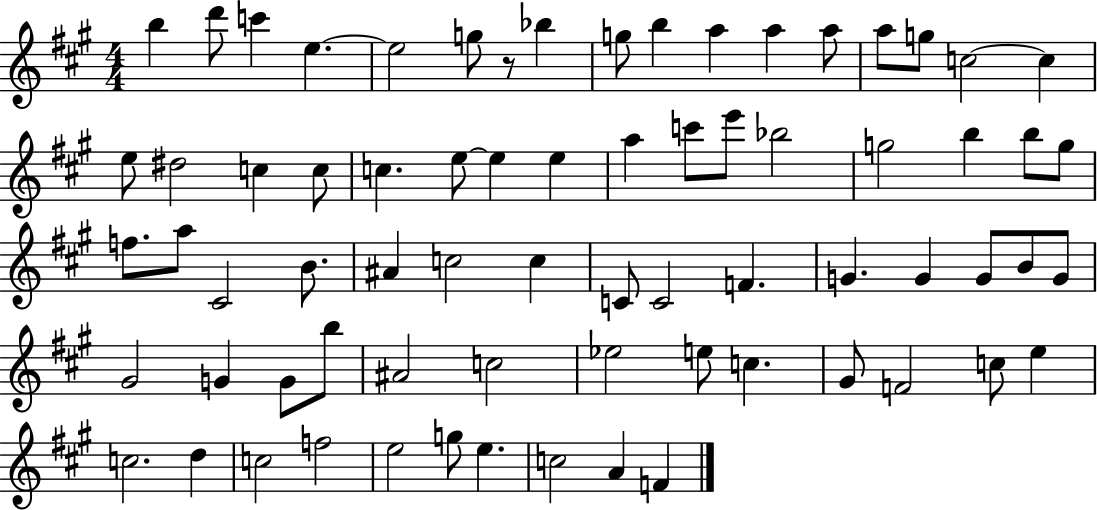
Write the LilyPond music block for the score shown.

{
  \clef treble
  \numericTimeSignature
  \time 4/4
  \key a \major
  b''4 d'''8 c'''4 e''4.~ | e''2 g''8 r8 bes''4 | g''8 b''4 a''4 a''4 a''8 | a''8 g''8 c''2~ c''4 | \break e''8 dis''2 c''4 c''8 | c''4. e''8~ e''4 e''4 | a''4 c'''8 e'''8 bes''2 | g''2 b''4 b''8 g''8 | \break f''8. a''8 cis'2 b'8. | ais'4 c''2 c''4 | c'8 c'2 f'4. | g'4. g'4 g'8 b'8 g'8 | \break gis'2 g'4 g'8 b''8 | ais'2 c''2 | ees''2 e''8 c''4. | gis'8 f'2 c''8 e''4 | \break c''2. d''4 | c''2 f''2 | e''2 g''8 e''4. | c''2 a'4 f'4 | \break \bar "|."
}